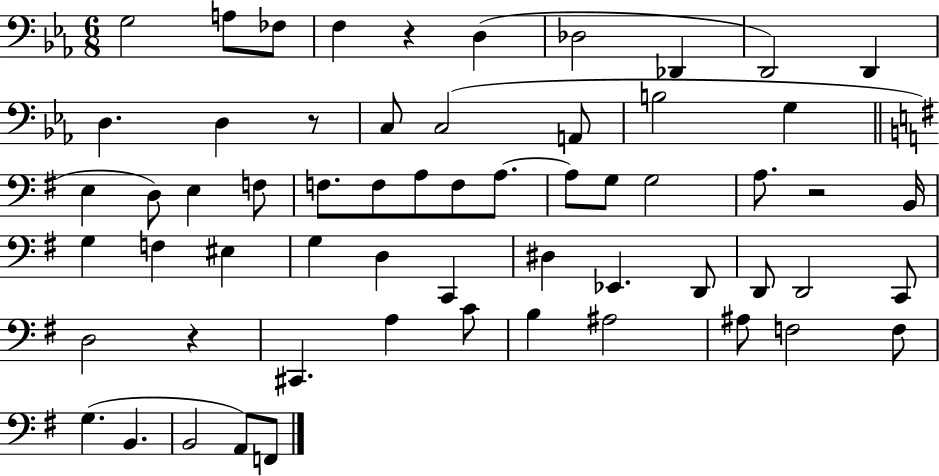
{
  \clef bass
  \numericTimeSignature
  \time 6/8
  \key ees \major
  g2 a8 fes8 | f4 r4 d4( | des2 des,4 | d,2) d,4 | \break d4. d4 r8 | c8 c2( a,8 | b2 g4 | \bar "||" \break \key g \major e4 d8) e4 f8 | f8. f8 a8 f8 a8.~ | a8 g8 g2 | a8. r2 b,16 | \break g4 f4 eis4 | g4 d4 c,4 | dis4 ees,4. d,8 | d,8 d,2 c,8 | \break d2 r4 | cis,4. a4 c'8 | b4 ais2 | ais8 f2 f8 | \break g4.( b,4. | b,2 a,8) f,8 | \bar "|."
}